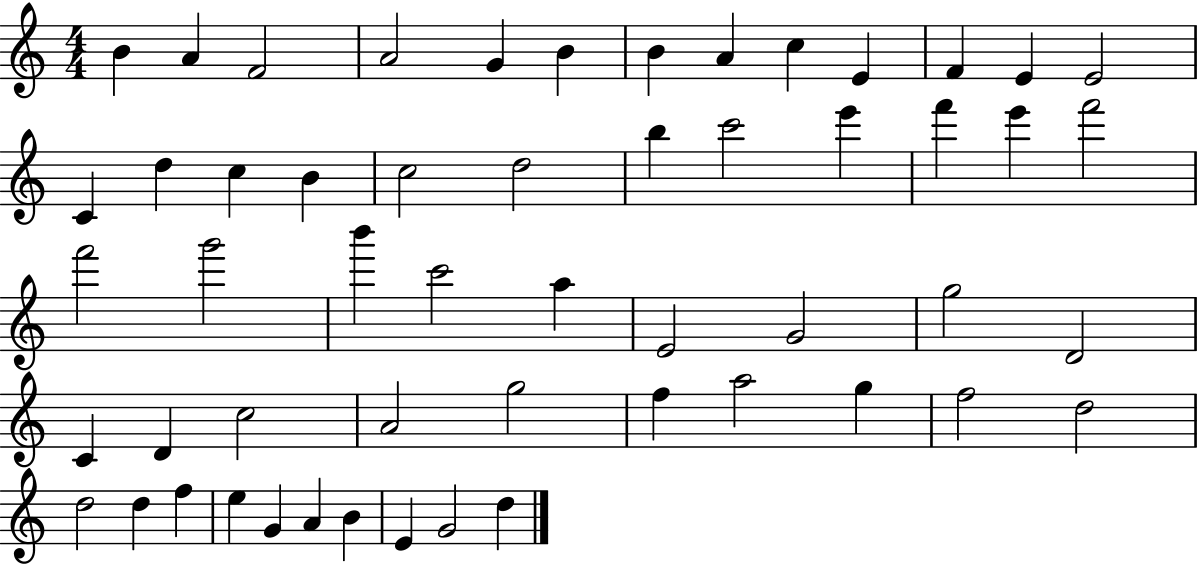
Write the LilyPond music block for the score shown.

{
  \clef treble
  \numericTimeSignature
  \time 4/4
  \key c \major
  b'4 a'4 f'2 | a'2 g'4 b'4 | b'4 a'4 c''4 e'4 | f'4 e'4 e'2 | \break c'4 d''4 c''4 b'4 | c''2 d''2 | b''4 c'''2 e'''4 | f'''4 e'''4 f'''2 | \break f'''2 g'''2 | b'''4 c'''2 a''4 | e'2 g'2 | g''2 d'2 | \break c'4 d'4 c''2 | a'2 g''2 | f''4 a''2 g''4 | f''2 d''2 | \break d''2 d''4 f''4 | e''4 g'4 a'4 b'4 | e'4 g'2 d''4 | \bar "|."
}